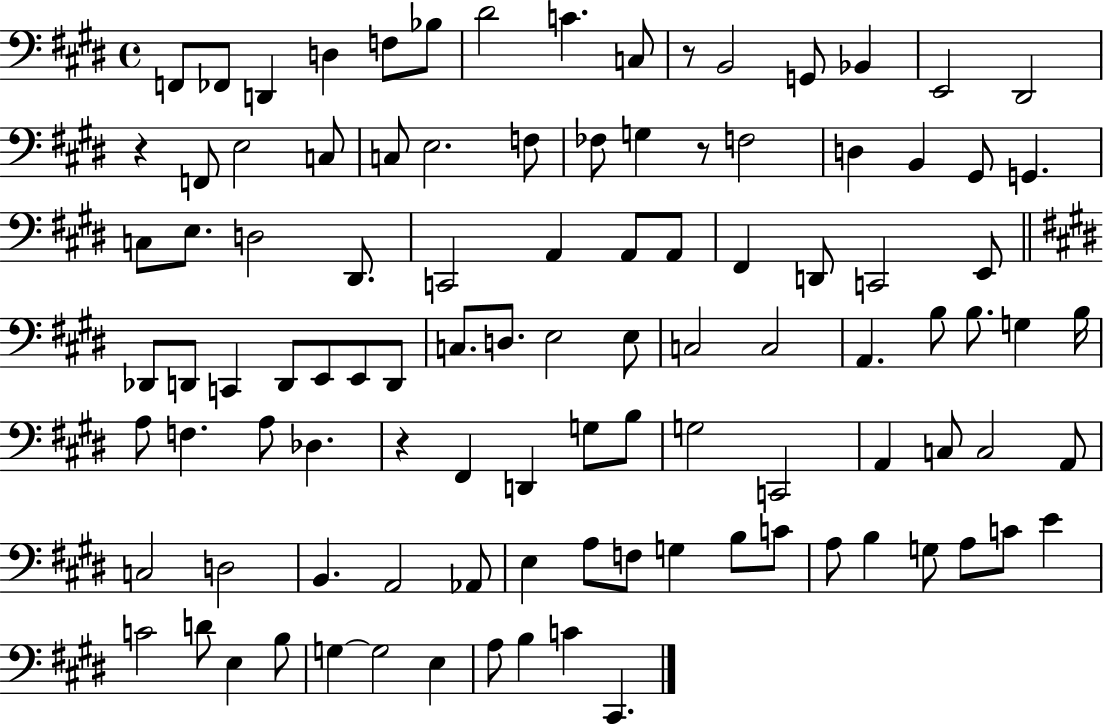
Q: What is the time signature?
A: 4/4